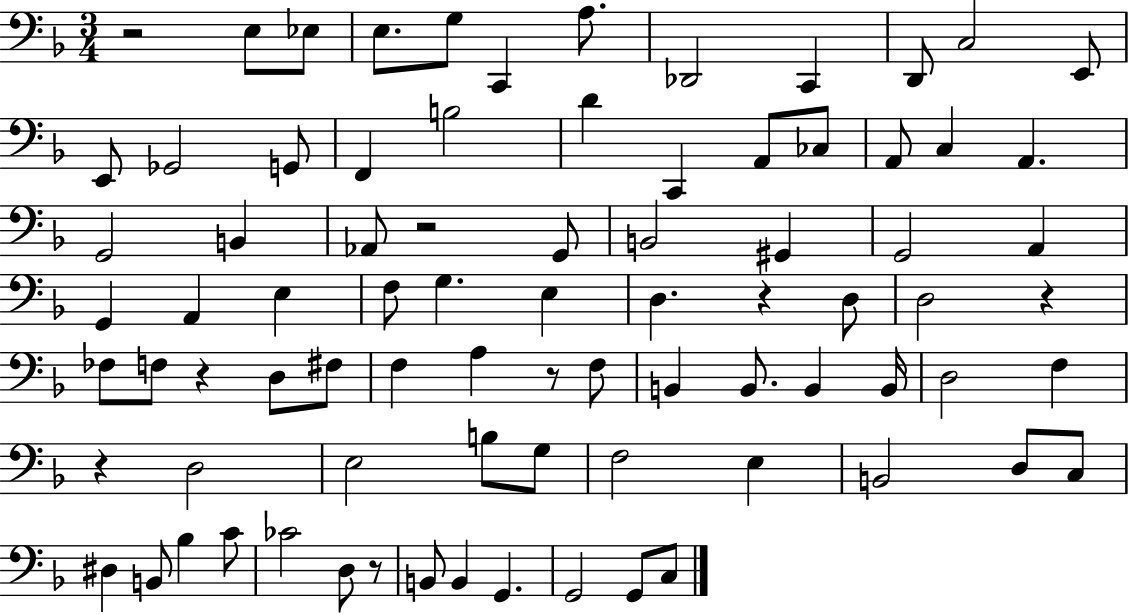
R/h E3/e Eb3/e E3/e. G3/e C2/q A3/e. Db2/h C2/q D2/e C3/h E2/e E2/e Gb2/h G2/e F2/q B3/h D4/q C2/q A2/e Cb3/e A2/e C3/q A2/q. G2/h B2/q Ab2/e R/h G2/e B2/h G#2/q G2/h A2/q G2/q A2/q E3/q F3/e G3/q. E3/q D3/q. R/q D3/e D3/h R/q Fb3/e F3/e R/q D3/e F#3/e F3/q A3/q R/e F3/e B2/q B2/e. B2/q B2/s D3/h F3/q R/q D3/h E3/h B3/e G3/e F3/h E3/q B2/h D3/e C3/e D#3/q B2/e Bb3/q C4/e Cb4/h D3/e R/e B2/e B2/q G2/q. G2/h G2/e C3/e